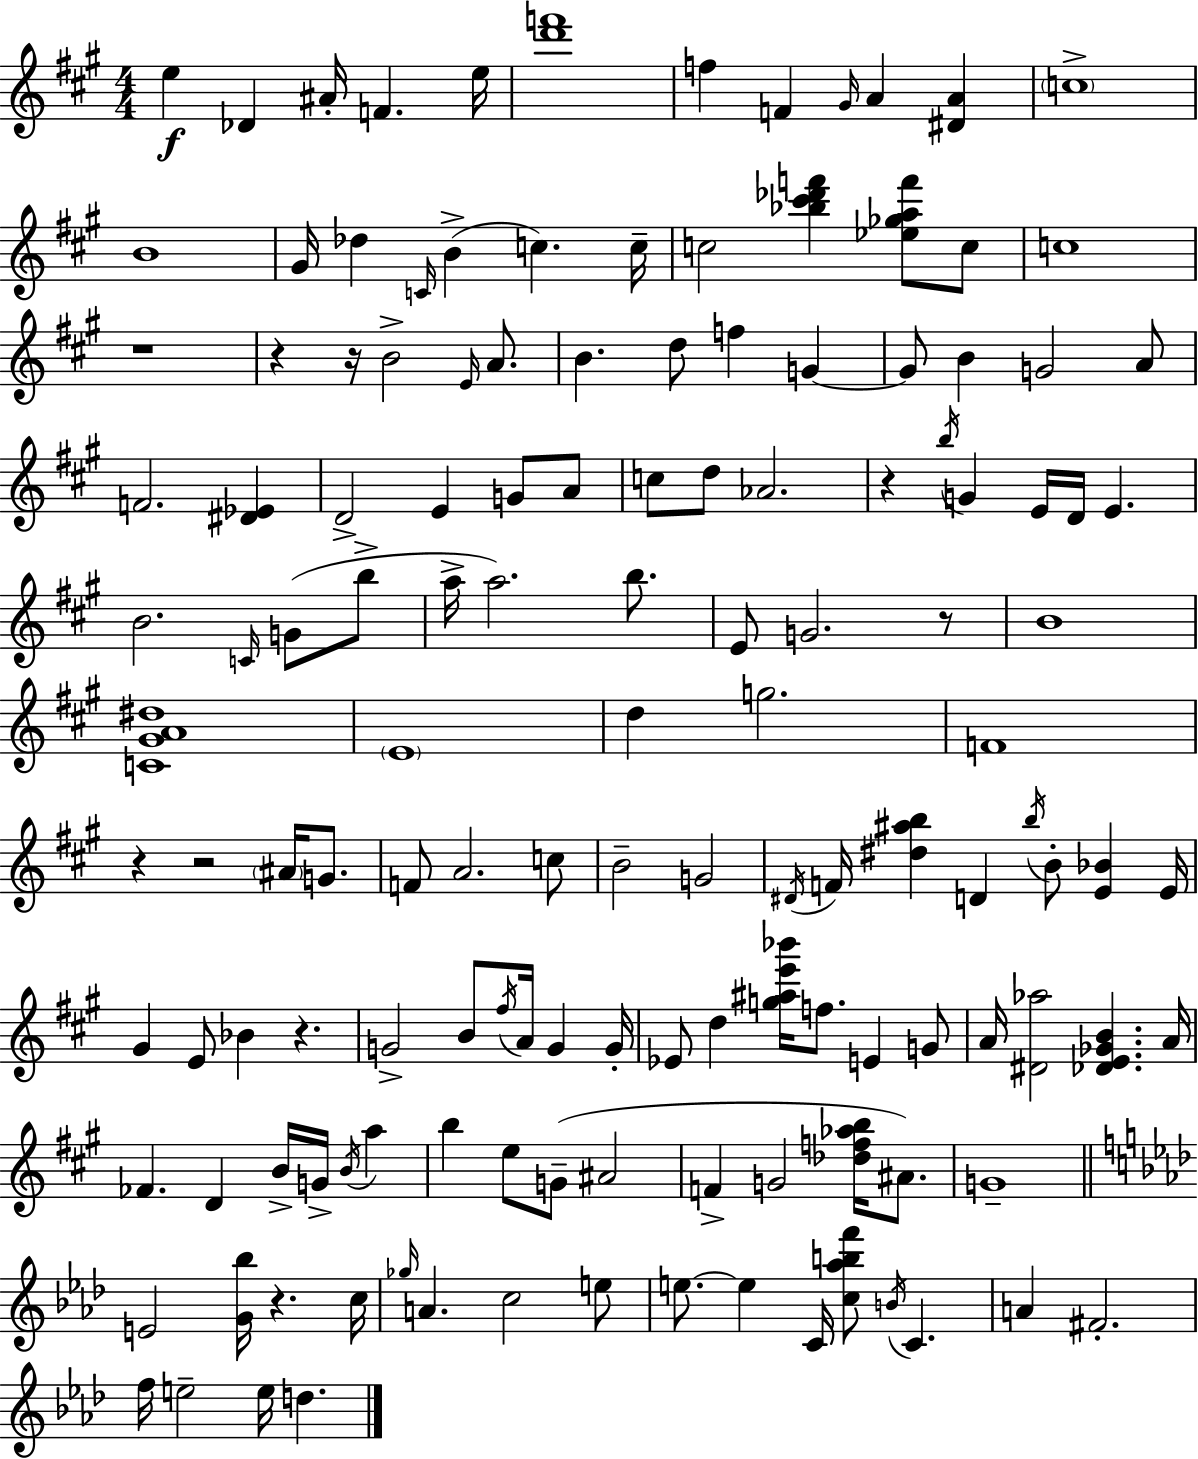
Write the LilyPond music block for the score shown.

{
  \clef treble
  \numericTimeSignature
  \time 4/4
  \key a \major
  e''4\f des'4 ais'16-. f'4. e''16 | <d''' f'''>1 | f''4 f'4 \grace { gis'16 } a'4 <dis' a'>4 | \parenthesize c''1-> | \break b'1 | gis'16 des''4 \grace { c'16 }( b'4-> c''4.) c''16-- | c''2 <bes'' cis''' des''' f'''>4 <ees'' ges'' a'' f'''>8 c''8 | c''1 | \break r1 | r4 r16 b'2-> \grace { e'16 } a'8. | b'4. d''8 f''4 g'4~ | g'8 b'4 g'2 a'8 | \break f'2. <dis' ees'>4 | d'2-> e'4 g'8 a'8 | c''8 d''8 aes'2. | r4 \acciaccatura { b''16 } g'4 e'16 d'16 e'4. | \break b'2. \grace { c'16 } g'8( b''8-> | a''16-> a''2.) b''8. | e'8 g'2. r8 | b'1 | \break <c' gis' a' dis''>1 | \parenthesize e'1 | d''4 g''2. | f'1 | \break r4 r2 \parenthesize ais'16 g'8. | f'8 a'2. c''8 | b'2-- g'2 | \acciaccatura { dis'16 } f'16 <dis'' ais'' b''>4 d'4 \acciaccatura { b''16 } b'8-. <e' bes'>4 e'16 | \break gis'4 e'8 bes'4 r4. | g'2-> b'8 \acciaccatura { fis''16 } a'16 g'4 g'16-. | ees'8 d''4 <g'' ais'' e''' bes'''>16 f''8. e'4 g'8 | a'16 <dis' aes''>2 <des' e' ges' b'>4. a'16 | \break fes'4. d'4 b'16-> g'16-> \acciaccatura { b'16 } a''4 | b''4 e''8 g'8--( ais'2 | f'4-> g'2 <des'' f'' aes'' b''>16 ais'8.) | g'1-- | \break \bar "||" \break \key aes \major e'2 <g' bes''>16 r4. c''16 | \grace { ges''16 } a'4. c''2 e''8 | e''8.~ e''4 c'16 <c'' aes'' b'' f'''>8 \acciaccatura { b'16 } c'4. | a'4 fis'2.-. | \break f''16 e''2-- e''16 d''4. | \bar "|."
}